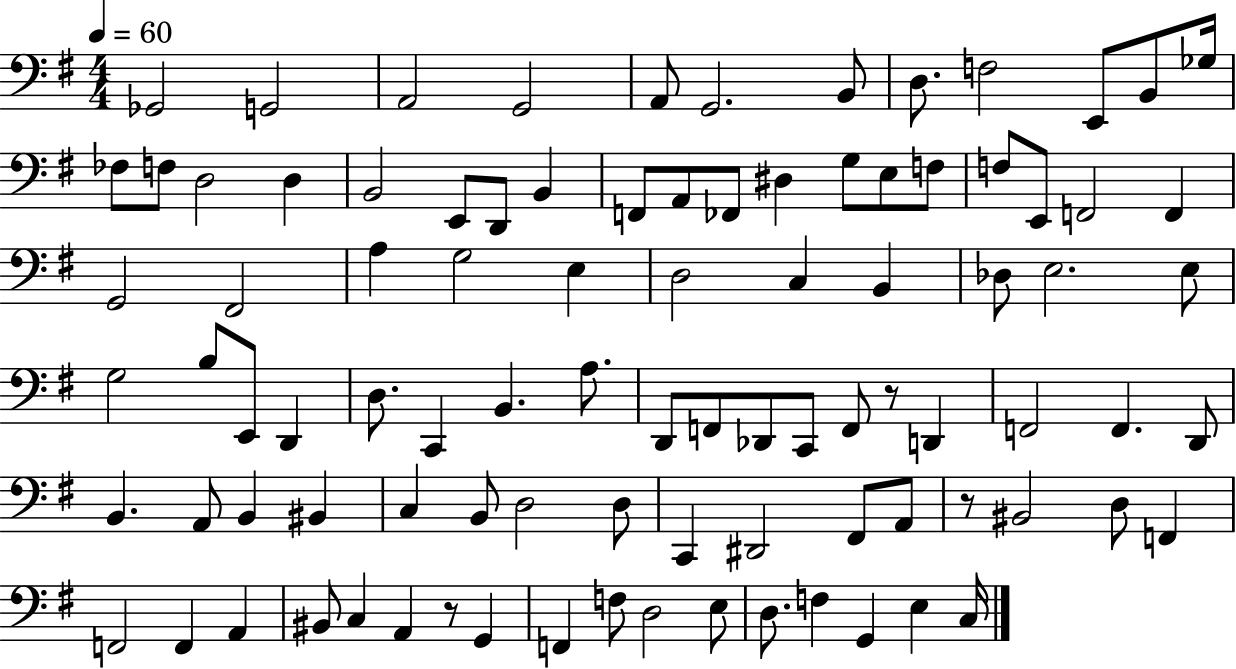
Gb2/h G2/h A2/h G2/h A2/e G2/h. B2/e D3/e. F3/h E2/e B2/e Gb3/s Fb3/e F3/e D3/h D3/q B2/h E2/e D2/e B2/q F2/e A2/e Fb2/e D#3/q G3/e E3/e F3/e F3/e E2/e F2/h F2/q G2/h F#2/h A3/q G3/h E3/q D3/h C3/q B2/q Db3/e E3/h. E3/e G3/h B3/e E2/e D2/q D3/e. C2/q B2/q. A3/e. D2/e F2/e Db2/e C2/e F2/e R/e D2/q F2/h F2/q. D2/e B2/q. A2/e B2/q B#2/q C3/q B2/e D3/h D3/e C2/q D#2/h F#2/e A2/e R/e B#2/h D3/e F2/q F2/h F2/q A2/q B#2/e C3/q A2/q R/e G2/q F2/q F3/e D3/h E3/e D3/e. F3/q G2/q E3/q C3/s